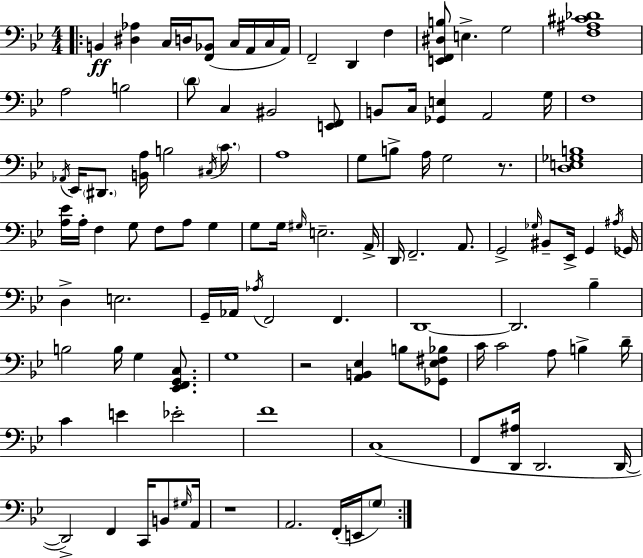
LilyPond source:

{
  \clef bass
  \numericTimeSignature
  \time 4/4
  \key bes \major
  \repeat volta 2 { \bar ".|:" b,4\ff <dis aes>4 c16 d16 <f, bes,>8( c16 a,16 c16 a,16) | f,2-- d,4 f4 | <e, f, dis b>8 e4.-> g2 | <f ais cis' des'>1 | \break a2 b2 | \parenthesize d'8 c4 bis,2 <e, f,>8 | b,8 c16 <ges, e>4 a,2 g16 | f1 | \break \acciaccatura { aes,16 } ees,16 \parenthesize dis,8. <b, a>16 b2 \acciaccatura { cis16 } \parenthesize c'8. | a1 | g8 b8-> a16 g2 r8. | <d e ges b>1 | \break <a ees'>16 a16-. f4 g8 f8 a8 g4 | g8 g16 \grace { gis16 } e2.-- a,16-> | d,16 f,2.-- a,8. | g,2-> \grace { ges16 } bis,8-- ees,16-> g,4 \acciaccatura { ais16 } ges,16 | \break d4-> e2. | g,16-- aes,16 \acciaccatura { aes16 } f,2 f,4. | d,1~ | d,2. bes4-- | \break b2 b16 g4 <ees, f, g, c>8. | g1 | r2 <a, b, ees>4 b8 <ges, ees fis bes>8 | c'16 c'2 a8 b4-> d'16-- | \break c'4 e'4 ees'2-. | f'1 | c1( | f,8 <d, ais>16 d,2. d,16~ | \break d,2->) f,4 c,16 b,8 \grace { gis16 } a,16 | r1 | a,2. f,16-.( e,16 \parenthesize g8) | }
}